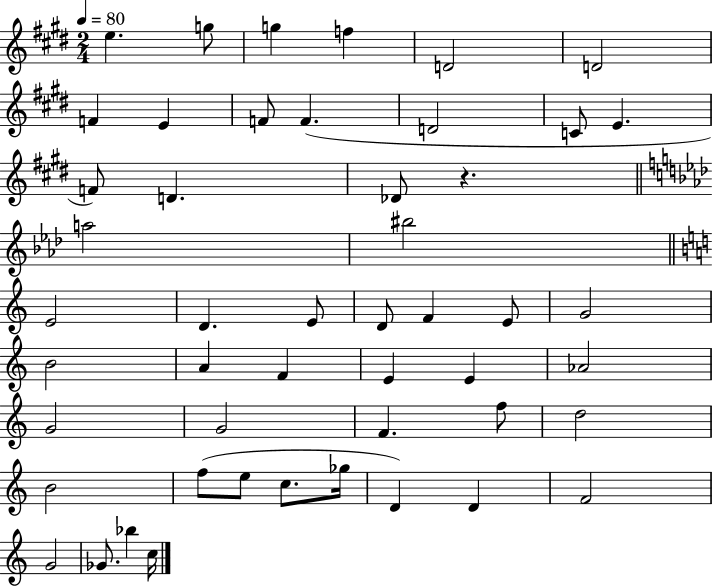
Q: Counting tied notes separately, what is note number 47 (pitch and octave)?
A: Bb5